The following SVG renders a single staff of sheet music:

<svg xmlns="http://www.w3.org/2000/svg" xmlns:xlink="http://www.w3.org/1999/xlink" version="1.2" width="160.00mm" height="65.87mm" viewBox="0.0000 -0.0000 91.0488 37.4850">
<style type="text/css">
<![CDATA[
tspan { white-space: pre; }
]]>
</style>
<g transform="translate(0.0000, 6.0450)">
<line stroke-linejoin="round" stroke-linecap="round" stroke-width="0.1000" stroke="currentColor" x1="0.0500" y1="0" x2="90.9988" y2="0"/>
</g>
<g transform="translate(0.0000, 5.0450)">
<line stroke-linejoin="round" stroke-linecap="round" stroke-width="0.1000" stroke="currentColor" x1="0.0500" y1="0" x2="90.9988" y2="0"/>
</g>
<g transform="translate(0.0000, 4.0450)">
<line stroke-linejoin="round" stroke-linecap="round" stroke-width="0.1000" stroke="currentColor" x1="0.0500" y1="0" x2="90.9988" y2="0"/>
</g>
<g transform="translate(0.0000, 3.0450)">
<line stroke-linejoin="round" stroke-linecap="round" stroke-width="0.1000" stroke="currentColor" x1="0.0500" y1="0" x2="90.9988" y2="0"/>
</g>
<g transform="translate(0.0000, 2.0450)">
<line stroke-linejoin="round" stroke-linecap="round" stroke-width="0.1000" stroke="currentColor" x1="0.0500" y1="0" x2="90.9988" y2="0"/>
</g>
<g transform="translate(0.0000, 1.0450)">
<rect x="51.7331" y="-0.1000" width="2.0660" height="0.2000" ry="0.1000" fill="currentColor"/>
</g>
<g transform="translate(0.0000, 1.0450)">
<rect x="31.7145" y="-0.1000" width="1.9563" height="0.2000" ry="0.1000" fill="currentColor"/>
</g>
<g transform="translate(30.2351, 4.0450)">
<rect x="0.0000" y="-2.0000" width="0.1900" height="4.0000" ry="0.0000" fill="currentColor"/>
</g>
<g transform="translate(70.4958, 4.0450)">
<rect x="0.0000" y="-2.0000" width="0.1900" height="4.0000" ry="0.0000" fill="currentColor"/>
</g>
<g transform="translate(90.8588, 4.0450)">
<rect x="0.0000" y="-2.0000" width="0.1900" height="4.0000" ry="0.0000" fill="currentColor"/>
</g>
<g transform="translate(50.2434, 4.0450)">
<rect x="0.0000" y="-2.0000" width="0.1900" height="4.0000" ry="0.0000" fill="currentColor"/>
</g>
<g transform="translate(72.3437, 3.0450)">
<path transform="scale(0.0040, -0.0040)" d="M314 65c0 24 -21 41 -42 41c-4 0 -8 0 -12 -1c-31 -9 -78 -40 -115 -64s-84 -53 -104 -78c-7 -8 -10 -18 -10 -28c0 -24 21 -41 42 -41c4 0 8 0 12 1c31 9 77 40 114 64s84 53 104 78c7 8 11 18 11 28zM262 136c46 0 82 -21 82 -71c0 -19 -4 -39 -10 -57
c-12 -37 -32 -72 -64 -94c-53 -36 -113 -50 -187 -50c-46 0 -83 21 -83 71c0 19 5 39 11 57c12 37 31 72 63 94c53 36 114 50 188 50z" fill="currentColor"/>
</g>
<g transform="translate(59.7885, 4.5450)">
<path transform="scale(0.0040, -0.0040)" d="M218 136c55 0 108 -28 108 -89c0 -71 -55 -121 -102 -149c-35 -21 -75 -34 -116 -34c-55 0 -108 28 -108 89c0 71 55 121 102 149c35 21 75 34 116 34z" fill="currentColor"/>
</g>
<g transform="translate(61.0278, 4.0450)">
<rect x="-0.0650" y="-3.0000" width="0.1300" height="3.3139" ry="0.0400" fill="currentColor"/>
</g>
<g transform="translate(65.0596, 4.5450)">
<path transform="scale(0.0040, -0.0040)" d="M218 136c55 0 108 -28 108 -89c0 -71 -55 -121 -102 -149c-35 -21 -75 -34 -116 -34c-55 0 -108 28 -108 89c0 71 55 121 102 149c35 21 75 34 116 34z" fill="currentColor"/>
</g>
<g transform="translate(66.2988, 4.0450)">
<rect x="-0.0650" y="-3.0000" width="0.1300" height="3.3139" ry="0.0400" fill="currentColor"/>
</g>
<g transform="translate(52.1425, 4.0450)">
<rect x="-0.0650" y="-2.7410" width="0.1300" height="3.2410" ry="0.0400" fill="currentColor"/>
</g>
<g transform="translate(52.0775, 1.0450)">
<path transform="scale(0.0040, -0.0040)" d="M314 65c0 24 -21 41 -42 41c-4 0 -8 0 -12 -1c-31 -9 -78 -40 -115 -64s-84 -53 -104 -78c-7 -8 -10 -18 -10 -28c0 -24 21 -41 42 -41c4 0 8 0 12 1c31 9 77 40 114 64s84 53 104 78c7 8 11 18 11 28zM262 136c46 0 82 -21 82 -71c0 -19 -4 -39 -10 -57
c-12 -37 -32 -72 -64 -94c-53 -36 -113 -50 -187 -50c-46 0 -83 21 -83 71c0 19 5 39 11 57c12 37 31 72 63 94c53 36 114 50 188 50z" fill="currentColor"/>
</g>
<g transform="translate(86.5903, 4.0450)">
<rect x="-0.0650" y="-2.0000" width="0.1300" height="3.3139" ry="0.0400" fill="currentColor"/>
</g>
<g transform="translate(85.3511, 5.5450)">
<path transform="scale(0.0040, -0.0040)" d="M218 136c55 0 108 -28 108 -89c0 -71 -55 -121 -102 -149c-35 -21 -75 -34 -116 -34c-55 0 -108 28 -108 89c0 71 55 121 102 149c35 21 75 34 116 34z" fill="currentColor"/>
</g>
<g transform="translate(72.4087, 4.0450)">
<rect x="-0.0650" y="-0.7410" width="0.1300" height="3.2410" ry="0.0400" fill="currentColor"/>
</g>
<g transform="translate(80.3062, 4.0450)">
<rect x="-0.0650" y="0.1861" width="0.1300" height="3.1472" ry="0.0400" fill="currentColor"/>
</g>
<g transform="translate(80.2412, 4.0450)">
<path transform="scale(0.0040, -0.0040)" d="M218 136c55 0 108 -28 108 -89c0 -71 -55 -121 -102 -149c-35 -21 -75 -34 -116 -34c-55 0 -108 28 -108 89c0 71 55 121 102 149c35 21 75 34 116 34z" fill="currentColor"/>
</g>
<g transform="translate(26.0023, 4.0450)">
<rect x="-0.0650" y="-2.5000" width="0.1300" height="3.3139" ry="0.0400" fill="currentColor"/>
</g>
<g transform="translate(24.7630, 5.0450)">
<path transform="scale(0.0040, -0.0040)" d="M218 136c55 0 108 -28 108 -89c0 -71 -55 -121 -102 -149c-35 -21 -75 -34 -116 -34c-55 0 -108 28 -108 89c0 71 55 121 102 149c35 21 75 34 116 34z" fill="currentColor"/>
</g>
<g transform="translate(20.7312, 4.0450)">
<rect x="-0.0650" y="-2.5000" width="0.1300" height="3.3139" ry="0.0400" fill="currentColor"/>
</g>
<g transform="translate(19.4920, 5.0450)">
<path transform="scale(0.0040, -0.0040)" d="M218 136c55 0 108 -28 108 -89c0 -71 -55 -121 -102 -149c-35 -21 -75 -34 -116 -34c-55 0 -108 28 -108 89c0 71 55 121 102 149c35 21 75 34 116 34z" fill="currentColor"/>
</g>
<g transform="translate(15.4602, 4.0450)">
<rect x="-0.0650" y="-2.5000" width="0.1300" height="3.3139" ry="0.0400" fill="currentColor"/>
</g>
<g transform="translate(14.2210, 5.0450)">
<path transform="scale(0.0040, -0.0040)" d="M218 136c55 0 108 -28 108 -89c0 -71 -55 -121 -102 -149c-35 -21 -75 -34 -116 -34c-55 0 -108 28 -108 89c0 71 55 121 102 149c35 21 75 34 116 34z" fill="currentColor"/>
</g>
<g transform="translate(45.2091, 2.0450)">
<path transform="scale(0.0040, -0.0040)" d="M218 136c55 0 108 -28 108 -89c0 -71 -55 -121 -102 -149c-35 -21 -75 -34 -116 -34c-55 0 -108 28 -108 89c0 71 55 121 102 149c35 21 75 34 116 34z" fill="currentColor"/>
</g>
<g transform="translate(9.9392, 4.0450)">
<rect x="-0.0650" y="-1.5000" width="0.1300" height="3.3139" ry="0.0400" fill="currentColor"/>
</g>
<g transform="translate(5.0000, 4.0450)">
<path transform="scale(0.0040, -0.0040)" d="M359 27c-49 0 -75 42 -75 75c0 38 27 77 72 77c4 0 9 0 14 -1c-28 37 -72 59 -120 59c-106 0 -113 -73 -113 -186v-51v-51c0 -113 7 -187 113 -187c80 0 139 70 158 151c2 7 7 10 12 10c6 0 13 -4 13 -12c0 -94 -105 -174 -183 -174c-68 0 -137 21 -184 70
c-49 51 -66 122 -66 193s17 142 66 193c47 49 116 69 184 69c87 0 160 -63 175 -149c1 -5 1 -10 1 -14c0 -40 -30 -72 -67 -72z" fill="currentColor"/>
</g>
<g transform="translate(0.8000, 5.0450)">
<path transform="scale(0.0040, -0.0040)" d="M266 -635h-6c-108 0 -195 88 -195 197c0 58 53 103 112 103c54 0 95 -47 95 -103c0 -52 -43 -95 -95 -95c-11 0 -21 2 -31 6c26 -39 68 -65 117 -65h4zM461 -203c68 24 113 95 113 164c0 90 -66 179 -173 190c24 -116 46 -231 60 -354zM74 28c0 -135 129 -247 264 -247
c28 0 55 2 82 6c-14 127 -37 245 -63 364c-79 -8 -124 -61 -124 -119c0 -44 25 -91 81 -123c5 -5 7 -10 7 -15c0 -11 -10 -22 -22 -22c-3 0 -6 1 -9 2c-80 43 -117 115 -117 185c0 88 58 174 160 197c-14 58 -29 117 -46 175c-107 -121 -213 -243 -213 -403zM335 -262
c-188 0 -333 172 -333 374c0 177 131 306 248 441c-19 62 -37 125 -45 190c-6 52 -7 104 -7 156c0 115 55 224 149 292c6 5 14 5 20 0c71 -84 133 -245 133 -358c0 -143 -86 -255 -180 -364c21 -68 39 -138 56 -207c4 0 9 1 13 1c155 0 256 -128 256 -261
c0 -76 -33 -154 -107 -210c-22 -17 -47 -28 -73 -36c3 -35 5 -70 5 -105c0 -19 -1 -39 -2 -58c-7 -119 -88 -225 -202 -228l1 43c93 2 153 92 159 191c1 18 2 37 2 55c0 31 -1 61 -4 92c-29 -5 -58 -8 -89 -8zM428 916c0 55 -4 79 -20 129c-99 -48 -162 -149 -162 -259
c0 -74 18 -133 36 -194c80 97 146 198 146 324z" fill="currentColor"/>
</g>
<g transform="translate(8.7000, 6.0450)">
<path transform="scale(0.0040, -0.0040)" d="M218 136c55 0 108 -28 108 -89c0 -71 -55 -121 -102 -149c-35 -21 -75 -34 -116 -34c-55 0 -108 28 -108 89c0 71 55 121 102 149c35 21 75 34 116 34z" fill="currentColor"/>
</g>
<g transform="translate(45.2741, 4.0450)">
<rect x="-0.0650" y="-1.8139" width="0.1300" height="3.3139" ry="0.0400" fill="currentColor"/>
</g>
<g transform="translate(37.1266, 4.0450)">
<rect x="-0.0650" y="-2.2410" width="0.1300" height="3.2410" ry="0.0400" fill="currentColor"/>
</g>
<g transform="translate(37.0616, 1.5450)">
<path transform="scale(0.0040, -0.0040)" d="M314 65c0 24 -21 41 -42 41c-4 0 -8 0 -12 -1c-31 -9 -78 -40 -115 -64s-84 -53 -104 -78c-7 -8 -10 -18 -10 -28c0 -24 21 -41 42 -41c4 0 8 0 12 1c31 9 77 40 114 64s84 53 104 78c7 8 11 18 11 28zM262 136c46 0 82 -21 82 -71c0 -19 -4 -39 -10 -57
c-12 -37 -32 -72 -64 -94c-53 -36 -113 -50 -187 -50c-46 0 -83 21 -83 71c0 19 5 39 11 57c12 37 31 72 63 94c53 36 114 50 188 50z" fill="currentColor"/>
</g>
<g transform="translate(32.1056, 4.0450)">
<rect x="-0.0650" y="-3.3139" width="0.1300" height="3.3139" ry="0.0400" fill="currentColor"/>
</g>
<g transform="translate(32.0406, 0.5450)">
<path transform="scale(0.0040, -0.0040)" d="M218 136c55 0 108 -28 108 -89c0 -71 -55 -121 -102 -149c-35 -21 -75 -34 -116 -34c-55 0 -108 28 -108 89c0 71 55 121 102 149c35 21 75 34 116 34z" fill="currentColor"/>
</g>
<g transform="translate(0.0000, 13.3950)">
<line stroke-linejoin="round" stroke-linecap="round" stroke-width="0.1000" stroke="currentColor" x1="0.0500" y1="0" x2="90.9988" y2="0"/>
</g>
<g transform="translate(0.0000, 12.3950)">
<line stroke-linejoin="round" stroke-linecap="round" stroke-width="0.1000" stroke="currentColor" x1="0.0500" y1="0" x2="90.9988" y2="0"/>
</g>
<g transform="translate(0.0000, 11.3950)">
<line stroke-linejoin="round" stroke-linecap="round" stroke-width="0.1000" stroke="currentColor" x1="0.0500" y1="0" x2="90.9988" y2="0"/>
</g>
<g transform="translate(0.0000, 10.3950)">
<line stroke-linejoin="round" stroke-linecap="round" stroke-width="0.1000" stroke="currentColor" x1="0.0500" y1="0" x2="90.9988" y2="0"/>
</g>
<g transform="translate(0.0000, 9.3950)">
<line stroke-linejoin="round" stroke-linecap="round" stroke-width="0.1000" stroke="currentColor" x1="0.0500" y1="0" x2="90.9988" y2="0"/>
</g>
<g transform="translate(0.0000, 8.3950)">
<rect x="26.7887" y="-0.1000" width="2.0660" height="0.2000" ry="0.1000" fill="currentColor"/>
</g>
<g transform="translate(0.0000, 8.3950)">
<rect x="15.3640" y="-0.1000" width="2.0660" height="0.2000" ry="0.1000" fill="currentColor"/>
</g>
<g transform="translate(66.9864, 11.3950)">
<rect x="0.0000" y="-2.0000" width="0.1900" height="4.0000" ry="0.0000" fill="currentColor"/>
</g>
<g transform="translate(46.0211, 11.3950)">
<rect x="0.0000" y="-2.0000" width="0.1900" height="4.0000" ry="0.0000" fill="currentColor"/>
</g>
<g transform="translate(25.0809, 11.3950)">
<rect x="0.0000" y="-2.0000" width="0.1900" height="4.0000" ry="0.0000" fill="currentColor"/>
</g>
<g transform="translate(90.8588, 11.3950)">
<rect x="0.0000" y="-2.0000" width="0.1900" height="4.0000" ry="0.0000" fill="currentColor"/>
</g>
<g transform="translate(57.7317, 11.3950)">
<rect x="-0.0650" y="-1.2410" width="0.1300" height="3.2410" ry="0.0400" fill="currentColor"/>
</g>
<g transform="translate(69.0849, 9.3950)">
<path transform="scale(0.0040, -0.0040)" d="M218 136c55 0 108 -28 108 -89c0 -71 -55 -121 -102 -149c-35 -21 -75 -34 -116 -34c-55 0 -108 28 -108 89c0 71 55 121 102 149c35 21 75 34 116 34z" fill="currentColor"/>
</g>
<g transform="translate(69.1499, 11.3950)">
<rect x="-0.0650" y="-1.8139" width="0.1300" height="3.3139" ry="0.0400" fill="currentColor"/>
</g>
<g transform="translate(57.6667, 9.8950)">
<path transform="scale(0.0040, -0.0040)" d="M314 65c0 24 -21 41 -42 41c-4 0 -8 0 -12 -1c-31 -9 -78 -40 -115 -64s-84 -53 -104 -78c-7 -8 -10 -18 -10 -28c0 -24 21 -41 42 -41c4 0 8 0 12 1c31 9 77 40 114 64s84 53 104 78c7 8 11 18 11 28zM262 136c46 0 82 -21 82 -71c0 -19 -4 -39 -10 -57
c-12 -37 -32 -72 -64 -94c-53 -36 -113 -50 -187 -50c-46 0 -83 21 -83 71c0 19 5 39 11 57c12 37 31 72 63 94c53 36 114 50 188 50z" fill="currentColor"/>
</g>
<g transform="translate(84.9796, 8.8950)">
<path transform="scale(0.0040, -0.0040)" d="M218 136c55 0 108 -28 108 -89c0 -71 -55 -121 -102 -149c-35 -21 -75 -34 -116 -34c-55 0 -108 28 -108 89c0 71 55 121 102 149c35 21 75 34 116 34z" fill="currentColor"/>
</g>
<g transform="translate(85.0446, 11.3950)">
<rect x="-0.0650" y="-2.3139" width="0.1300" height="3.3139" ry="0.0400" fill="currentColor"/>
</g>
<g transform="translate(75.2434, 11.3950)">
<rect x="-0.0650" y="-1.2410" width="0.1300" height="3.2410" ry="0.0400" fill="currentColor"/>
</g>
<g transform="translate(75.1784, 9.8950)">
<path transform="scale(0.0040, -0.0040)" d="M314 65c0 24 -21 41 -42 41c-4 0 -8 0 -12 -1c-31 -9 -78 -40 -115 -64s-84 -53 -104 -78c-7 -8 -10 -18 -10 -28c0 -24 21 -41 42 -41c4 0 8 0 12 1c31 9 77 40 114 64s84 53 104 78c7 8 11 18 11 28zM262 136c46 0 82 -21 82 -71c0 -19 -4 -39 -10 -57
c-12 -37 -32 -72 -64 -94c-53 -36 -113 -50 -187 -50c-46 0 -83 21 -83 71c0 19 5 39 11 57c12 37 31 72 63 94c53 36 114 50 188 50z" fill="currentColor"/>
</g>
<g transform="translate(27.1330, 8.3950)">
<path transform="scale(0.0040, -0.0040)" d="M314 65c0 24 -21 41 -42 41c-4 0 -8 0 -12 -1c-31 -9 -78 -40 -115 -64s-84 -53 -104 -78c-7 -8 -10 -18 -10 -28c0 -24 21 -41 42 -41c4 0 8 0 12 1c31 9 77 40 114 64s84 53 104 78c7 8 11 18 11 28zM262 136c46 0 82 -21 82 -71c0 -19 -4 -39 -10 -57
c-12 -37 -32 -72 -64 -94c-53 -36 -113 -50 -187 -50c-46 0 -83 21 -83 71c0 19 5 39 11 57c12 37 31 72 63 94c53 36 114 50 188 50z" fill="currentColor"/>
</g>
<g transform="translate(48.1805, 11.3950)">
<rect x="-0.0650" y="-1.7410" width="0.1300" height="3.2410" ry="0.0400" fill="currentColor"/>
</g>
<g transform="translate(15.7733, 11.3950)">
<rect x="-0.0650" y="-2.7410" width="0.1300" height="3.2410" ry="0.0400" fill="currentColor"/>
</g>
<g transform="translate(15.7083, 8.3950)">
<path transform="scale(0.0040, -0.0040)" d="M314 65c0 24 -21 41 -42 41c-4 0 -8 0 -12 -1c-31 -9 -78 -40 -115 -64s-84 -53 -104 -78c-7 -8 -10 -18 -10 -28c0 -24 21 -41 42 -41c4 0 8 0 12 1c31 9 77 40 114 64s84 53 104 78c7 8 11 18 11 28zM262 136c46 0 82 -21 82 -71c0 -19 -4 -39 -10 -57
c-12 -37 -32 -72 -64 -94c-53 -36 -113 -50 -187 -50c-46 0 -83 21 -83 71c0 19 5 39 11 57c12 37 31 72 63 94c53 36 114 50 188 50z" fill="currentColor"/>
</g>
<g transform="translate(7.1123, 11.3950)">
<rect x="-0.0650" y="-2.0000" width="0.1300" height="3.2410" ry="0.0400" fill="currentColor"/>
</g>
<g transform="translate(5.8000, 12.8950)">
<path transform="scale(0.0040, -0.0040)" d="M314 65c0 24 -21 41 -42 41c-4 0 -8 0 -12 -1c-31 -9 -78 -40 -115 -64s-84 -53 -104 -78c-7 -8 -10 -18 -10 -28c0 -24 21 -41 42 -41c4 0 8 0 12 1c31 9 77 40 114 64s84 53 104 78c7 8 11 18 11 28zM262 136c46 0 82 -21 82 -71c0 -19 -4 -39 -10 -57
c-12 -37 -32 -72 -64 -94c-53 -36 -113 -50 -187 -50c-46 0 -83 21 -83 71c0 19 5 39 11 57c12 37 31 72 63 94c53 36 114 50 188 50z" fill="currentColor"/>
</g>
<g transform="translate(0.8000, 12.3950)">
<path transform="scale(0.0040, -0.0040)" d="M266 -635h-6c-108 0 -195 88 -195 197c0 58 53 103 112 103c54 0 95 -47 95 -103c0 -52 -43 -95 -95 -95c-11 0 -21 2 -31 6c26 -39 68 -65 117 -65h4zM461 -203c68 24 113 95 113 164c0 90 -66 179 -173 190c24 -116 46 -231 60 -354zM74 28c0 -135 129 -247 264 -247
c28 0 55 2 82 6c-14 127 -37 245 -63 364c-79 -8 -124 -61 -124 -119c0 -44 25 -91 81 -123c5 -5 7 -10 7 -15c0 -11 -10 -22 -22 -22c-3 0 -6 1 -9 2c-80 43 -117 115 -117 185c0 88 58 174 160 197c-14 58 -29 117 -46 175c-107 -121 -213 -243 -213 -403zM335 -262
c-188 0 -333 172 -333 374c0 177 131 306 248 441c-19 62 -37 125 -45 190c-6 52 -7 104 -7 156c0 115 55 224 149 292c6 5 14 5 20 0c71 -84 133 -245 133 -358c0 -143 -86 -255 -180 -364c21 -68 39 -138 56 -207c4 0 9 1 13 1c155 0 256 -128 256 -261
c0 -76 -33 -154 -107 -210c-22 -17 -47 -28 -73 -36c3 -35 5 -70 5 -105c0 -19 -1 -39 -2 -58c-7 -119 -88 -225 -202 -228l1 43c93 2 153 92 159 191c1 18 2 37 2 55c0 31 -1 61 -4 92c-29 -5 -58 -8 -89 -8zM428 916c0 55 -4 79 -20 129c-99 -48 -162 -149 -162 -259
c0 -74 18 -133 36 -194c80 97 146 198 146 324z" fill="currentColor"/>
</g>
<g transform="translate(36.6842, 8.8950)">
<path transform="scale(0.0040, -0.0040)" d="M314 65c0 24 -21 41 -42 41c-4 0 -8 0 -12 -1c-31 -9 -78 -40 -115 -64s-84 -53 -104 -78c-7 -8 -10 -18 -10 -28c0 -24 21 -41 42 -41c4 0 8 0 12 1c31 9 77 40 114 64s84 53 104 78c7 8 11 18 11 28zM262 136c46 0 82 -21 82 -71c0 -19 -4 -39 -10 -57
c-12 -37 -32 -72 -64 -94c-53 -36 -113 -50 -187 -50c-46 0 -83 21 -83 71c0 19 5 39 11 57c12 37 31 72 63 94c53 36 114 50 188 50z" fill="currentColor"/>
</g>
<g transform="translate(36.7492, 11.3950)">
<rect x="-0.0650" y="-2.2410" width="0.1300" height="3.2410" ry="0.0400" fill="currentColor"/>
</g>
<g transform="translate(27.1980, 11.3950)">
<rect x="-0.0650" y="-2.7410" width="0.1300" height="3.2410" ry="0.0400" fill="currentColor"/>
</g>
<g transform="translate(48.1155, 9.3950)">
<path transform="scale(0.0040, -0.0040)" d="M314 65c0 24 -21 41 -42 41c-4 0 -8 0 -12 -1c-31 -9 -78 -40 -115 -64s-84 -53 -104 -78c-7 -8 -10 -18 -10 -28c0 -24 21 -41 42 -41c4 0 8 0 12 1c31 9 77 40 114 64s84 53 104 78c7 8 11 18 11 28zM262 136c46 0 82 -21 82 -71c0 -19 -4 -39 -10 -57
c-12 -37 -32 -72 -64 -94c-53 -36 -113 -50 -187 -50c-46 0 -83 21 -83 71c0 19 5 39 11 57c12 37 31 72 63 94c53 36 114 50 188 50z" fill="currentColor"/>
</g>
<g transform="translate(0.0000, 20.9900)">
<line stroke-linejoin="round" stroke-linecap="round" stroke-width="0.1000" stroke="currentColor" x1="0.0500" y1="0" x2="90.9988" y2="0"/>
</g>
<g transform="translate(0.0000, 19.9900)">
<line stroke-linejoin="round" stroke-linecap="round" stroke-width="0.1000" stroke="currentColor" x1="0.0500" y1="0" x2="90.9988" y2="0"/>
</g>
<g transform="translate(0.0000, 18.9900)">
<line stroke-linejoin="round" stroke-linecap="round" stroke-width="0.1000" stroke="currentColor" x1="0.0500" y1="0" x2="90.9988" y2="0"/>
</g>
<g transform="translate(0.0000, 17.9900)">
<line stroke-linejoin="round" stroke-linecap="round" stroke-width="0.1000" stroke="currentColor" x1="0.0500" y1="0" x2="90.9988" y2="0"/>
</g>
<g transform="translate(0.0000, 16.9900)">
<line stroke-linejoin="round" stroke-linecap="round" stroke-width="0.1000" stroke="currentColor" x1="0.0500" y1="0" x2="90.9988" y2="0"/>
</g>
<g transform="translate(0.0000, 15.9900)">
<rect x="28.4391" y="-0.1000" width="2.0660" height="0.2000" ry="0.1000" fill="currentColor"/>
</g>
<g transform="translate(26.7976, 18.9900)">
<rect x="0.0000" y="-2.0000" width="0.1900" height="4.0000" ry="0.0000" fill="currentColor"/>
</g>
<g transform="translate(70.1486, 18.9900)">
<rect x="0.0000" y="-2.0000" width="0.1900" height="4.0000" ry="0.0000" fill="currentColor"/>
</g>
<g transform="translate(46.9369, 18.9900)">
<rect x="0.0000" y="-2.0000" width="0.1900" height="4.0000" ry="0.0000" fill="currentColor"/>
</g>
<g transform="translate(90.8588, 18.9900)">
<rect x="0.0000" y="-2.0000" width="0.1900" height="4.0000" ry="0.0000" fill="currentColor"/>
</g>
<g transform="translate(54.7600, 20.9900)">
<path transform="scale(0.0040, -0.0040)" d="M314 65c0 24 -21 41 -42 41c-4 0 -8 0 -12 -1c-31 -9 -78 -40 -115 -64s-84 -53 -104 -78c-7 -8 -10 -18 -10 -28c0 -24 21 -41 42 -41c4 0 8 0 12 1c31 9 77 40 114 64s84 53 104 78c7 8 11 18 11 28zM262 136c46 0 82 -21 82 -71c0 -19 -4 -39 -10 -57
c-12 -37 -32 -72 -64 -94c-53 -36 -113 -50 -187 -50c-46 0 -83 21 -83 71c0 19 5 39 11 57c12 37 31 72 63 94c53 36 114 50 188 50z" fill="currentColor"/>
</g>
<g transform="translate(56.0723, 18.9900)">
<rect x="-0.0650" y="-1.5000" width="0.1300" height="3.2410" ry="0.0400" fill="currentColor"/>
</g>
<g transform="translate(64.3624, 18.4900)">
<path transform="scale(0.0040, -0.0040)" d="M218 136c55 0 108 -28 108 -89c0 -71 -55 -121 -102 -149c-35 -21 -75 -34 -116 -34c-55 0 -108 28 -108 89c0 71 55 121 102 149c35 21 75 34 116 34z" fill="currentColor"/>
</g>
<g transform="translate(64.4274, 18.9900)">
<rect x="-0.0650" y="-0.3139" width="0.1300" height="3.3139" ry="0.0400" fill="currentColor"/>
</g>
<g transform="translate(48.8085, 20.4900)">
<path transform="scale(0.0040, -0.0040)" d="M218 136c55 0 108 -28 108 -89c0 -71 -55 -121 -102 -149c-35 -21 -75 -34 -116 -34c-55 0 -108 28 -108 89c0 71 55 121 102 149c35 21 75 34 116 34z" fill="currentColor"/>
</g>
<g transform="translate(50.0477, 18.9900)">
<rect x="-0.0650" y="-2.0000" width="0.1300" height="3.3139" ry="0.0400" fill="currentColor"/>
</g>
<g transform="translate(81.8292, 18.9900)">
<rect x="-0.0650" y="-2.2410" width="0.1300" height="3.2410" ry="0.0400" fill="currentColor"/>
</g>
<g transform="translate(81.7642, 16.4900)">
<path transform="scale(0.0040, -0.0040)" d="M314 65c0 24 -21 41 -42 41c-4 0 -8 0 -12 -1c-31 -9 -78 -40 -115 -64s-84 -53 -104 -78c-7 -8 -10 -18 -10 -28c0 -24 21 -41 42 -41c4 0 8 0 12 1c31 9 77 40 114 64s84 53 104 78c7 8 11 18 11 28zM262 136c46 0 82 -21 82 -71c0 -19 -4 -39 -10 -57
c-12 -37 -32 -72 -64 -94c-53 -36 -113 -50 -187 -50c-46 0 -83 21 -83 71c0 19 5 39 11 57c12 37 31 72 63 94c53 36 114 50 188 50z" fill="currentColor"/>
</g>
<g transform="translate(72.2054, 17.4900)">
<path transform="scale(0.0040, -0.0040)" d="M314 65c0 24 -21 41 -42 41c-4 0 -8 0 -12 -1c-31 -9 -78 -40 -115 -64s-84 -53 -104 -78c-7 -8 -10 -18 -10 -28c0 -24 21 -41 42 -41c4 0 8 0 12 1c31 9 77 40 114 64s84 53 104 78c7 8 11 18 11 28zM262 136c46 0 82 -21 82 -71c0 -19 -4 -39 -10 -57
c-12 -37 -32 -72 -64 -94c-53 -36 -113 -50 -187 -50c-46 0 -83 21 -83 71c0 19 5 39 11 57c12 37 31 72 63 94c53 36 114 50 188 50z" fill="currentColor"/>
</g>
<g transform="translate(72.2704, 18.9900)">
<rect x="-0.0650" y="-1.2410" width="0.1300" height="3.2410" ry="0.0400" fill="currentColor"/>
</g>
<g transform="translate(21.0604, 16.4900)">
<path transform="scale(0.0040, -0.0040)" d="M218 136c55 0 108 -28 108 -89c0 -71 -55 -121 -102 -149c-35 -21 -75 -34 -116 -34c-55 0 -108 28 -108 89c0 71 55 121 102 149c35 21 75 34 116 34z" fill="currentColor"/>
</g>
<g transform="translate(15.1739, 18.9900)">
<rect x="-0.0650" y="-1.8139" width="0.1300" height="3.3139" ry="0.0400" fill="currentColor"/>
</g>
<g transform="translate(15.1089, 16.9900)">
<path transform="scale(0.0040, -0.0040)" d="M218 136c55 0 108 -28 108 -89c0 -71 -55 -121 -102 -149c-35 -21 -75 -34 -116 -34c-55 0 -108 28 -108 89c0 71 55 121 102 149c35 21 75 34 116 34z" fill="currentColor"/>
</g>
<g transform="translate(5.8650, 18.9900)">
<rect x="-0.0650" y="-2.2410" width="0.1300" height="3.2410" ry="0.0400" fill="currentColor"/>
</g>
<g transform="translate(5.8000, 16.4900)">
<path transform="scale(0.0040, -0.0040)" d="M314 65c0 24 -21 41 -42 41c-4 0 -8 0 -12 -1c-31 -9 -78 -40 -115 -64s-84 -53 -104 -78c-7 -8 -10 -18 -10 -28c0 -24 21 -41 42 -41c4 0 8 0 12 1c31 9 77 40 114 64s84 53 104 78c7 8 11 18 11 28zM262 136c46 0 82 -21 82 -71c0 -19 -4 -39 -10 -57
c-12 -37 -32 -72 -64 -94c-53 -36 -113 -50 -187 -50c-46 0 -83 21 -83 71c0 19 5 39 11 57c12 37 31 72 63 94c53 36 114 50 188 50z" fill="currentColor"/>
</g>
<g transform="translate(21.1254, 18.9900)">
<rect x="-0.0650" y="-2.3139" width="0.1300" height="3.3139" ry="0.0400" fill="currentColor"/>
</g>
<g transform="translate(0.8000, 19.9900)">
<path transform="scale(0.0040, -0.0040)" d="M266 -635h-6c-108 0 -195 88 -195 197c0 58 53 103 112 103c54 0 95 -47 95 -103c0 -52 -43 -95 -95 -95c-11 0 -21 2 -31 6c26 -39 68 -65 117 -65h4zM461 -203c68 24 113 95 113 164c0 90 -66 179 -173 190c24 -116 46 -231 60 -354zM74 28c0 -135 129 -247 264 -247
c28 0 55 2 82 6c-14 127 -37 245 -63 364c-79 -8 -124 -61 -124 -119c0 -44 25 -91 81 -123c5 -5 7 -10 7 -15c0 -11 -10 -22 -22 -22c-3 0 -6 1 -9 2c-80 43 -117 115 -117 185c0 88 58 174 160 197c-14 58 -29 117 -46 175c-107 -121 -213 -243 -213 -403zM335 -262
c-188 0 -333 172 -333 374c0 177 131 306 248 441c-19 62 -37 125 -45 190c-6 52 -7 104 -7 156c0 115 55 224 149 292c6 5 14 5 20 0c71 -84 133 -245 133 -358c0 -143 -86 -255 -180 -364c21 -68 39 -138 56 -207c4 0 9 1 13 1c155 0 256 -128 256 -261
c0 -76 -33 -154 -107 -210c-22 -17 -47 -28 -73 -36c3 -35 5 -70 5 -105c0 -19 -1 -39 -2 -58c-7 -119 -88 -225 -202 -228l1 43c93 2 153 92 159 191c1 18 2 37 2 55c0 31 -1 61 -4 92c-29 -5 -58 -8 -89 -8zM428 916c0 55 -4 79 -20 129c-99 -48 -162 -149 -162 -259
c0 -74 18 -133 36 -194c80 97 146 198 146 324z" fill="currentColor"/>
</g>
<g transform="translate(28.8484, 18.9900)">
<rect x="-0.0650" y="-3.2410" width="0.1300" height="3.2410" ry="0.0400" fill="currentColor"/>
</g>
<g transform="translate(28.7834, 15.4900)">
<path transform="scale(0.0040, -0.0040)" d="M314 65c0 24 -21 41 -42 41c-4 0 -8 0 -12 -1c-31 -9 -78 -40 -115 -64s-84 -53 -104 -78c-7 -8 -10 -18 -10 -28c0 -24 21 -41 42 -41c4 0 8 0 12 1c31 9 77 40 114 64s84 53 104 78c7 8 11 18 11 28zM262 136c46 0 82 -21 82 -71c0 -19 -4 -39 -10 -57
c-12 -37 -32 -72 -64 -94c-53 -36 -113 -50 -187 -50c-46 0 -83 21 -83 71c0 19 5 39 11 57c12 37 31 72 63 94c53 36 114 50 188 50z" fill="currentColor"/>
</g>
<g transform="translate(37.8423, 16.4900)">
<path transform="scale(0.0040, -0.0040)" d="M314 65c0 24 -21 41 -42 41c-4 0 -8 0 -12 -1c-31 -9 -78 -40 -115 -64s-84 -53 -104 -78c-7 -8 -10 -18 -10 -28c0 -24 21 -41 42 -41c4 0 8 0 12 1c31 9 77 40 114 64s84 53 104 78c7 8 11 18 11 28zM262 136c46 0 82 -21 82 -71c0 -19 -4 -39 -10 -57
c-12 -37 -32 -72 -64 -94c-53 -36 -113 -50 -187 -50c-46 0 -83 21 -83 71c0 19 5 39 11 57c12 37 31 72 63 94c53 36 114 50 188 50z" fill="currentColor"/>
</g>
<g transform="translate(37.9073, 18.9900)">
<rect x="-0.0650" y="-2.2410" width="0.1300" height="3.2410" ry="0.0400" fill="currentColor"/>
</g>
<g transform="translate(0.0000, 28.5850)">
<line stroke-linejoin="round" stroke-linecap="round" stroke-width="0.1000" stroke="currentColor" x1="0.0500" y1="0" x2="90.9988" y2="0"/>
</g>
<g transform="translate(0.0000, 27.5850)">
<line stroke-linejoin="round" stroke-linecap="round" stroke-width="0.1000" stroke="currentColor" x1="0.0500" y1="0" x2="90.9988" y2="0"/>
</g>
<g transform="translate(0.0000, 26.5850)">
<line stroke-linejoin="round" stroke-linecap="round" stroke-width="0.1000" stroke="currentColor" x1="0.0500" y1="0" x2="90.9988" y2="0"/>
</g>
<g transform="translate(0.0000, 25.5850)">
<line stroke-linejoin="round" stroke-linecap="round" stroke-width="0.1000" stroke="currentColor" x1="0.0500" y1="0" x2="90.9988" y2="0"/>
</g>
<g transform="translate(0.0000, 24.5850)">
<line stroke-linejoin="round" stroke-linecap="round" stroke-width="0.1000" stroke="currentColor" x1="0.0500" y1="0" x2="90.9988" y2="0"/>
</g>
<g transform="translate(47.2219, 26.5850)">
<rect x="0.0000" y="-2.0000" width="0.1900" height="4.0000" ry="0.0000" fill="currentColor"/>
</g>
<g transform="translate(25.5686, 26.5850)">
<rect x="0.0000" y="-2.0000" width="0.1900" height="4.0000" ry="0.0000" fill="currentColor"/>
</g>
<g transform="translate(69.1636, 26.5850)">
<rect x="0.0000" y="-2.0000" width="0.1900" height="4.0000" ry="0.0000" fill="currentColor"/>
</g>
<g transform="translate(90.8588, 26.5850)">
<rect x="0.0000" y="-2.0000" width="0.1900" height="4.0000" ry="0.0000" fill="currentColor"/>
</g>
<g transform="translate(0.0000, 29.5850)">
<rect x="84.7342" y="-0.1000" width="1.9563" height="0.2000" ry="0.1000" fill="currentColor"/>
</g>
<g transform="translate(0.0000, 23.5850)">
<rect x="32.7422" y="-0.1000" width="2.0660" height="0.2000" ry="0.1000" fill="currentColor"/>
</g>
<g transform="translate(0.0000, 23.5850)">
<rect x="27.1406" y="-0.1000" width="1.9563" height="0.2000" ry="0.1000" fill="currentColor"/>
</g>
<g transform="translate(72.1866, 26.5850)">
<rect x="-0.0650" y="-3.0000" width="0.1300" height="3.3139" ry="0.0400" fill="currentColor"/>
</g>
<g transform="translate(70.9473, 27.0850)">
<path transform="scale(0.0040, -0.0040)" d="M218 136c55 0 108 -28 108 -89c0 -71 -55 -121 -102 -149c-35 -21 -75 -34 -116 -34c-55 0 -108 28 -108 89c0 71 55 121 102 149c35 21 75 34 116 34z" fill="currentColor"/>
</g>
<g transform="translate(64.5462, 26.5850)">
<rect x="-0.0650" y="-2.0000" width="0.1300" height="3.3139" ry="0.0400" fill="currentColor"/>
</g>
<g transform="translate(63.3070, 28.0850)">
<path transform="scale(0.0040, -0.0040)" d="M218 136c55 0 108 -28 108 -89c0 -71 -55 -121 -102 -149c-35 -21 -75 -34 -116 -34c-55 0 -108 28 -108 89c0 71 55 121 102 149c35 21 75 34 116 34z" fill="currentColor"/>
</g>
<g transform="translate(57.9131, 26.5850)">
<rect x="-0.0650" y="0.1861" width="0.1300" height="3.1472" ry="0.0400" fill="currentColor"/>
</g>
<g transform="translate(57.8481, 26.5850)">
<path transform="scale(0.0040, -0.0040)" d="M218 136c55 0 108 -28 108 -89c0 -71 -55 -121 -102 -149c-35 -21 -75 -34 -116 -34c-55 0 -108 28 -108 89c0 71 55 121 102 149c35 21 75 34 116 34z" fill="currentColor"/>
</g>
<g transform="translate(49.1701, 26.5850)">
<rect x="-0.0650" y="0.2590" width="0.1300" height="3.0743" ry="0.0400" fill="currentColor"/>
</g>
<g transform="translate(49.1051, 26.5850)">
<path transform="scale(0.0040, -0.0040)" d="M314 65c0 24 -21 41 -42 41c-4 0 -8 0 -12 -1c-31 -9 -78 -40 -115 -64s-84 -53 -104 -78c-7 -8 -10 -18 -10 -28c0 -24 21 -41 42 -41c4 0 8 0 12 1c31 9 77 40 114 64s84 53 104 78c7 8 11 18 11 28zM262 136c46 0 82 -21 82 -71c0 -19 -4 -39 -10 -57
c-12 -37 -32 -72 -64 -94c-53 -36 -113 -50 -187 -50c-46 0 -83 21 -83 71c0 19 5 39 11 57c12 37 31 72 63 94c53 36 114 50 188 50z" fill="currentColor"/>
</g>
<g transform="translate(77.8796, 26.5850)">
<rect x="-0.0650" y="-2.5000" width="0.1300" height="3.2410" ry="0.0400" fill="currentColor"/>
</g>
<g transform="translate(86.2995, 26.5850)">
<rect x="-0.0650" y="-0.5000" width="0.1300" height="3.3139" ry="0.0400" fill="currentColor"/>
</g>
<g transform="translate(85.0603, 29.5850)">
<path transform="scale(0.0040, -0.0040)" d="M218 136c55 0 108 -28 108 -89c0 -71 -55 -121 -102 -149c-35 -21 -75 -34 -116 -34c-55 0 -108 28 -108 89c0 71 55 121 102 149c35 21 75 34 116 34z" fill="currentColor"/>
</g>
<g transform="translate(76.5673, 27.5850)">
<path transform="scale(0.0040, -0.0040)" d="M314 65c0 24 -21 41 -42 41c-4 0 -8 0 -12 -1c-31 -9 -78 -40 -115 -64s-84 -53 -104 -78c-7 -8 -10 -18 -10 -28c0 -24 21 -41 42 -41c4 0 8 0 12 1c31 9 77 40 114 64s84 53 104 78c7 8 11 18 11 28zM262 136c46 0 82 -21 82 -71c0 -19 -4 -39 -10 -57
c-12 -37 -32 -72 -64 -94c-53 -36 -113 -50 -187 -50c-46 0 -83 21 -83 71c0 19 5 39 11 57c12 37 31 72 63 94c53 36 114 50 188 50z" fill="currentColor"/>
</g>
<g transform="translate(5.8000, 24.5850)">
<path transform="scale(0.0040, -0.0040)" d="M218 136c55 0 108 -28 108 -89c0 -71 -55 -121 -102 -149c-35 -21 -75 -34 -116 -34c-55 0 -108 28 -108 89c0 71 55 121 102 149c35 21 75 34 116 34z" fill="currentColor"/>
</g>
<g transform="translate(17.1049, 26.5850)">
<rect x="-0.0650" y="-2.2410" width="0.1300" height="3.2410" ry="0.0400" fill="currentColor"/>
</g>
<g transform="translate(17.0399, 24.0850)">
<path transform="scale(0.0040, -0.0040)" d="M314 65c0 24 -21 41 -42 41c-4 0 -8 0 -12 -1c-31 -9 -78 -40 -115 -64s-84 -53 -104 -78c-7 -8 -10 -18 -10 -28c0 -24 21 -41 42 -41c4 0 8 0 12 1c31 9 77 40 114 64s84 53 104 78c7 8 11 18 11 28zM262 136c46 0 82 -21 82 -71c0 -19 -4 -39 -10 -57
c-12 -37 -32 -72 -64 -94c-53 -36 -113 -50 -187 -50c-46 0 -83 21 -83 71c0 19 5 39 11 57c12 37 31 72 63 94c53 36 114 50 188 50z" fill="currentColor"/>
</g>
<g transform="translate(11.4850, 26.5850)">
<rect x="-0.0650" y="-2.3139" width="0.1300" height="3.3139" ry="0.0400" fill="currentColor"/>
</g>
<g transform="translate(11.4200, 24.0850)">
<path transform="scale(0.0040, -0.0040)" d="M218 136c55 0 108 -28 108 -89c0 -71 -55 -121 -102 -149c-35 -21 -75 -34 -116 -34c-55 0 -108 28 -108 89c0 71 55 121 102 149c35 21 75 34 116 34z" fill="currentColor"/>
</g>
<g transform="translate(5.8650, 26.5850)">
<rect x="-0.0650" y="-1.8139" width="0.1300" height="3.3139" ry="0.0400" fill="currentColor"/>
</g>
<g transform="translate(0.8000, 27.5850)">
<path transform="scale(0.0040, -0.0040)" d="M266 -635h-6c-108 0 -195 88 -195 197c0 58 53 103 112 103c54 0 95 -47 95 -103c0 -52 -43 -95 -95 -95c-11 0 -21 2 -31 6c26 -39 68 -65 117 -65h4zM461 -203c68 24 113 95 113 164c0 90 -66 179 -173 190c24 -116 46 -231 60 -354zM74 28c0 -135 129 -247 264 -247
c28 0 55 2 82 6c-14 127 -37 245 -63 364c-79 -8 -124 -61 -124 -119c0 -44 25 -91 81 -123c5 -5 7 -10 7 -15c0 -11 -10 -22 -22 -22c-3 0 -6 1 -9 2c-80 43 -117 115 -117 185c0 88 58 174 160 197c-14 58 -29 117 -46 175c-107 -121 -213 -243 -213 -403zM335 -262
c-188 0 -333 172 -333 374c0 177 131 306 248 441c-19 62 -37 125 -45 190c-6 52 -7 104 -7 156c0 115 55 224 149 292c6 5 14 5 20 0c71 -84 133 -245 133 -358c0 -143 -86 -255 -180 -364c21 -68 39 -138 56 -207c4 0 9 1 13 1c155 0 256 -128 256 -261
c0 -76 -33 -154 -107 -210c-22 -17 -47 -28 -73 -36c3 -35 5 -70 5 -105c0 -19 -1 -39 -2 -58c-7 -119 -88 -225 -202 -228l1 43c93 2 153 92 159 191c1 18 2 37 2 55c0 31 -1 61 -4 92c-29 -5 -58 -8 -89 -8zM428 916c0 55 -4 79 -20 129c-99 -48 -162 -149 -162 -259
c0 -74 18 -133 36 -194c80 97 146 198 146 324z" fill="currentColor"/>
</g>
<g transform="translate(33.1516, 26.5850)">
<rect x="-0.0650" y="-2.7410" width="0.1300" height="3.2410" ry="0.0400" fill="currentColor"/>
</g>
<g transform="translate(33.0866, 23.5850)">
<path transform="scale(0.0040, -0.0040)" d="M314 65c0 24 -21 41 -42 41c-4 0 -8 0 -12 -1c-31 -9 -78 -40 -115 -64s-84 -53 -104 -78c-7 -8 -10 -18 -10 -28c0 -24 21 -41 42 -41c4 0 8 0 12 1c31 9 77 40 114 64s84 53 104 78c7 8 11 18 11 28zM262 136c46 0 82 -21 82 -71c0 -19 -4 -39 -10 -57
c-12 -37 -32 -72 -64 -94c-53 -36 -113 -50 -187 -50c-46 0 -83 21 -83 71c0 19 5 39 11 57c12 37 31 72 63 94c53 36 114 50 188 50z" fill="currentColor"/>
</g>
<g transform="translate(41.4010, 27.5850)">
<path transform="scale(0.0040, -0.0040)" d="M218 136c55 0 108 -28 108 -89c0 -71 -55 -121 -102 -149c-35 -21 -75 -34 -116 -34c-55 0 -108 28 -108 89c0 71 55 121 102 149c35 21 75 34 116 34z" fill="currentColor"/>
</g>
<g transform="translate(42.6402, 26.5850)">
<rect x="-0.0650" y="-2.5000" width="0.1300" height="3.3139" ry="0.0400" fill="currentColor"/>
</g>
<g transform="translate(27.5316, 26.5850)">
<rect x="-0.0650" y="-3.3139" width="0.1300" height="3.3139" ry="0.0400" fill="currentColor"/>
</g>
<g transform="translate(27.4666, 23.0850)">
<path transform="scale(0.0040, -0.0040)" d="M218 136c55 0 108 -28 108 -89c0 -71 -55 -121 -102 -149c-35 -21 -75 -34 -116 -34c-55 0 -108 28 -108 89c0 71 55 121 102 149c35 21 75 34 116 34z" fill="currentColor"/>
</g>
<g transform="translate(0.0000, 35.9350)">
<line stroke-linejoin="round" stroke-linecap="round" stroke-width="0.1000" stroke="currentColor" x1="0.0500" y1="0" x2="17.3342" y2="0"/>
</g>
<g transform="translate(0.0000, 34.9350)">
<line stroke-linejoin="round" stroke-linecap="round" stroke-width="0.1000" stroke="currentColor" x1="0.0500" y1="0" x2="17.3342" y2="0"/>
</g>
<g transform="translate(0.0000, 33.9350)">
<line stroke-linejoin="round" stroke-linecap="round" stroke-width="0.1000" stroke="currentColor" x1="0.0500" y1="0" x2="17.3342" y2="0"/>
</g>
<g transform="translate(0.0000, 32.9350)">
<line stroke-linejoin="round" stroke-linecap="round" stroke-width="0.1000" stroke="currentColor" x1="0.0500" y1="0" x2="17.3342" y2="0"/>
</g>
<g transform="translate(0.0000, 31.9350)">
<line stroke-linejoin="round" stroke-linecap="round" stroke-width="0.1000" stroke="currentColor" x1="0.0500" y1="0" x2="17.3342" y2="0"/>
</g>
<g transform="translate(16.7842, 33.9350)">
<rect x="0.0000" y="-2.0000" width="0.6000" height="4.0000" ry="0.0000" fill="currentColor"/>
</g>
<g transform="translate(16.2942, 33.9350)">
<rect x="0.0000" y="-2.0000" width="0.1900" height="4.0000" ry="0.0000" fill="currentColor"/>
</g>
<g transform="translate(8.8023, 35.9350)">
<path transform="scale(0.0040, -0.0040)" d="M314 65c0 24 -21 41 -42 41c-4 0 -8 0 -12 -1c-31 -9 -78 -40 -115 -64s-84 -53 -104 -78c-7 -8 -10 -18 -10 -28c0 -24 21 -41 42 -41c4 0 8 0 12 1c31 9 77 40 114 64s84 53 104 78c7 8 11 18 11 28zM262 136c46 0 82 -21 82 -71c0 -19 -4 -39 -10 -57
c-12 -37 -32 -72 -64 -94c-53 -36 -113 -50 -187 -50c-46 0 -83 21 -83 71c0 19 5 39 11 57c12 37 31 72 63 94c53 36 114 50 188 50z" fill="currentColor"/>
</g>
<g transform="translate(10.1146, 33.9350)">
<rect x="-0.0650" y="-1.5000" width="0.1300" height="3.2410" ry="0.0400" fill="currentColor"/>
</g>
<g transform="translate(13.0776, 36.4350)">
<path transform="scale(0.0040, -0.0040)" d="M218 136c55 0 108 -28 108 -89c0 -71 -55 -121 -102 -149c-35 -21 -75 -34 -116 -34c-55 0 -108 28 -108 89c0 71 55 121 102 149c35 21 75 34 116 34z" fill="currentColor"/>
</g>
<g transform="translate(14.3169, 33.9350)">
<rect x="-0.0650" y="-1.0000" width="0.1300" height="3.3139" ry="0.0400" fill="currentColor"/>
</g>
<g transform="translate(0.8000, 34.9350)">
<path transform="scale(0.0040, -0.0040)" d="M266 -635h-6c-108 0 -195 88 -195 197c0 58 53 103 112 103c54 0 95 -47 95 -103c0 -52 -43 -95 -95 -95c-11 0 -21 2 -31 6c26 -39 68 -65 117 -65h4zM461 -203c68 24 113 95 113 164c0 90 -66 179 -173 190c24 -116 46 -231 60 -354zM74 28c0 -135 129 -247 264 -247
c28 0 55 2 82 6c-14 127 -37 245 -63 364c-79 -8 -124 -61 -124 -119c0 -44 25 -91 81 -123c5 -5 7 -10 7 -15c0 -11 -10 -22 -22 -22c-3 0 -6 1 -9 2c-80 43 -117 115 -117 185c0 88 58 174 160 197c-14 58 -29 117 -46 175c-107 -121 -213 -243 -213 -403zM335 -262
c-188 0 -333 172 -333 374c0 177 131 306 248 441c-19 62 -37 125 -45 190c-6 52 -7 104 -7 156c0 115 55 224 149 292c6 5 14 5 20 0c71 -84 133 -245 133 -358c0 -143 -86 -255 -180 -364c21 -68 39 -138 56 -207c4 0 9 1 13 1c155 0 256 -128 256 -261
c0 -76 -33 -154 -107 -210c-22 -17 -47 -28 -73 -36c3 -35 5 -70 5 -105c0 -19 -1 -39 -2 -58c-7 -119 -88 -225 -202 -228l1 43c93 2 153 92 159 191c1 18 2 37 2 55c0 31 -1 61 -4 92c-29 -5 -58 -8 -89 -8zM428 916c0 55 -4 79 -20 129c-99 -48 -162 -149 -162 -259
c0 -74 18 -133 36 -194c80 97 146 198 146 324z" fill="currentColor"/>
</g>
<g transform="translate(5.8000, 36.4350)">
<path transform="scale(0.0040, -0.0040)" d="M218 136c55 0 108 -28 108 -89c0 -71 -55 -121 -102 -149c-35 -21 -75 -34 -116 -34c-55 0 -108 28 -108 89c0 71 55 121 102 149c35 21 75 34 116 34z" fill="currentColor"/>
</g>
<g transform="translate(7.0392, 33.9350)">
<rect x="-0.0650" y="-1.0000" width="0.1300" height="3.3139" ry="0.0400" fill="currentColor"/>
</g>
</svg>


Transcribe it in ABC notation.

X:1
T:
M:C
L:1/8
K:C
E2 G2 G2 G2 | b2 g4 f2 | a4 A2 A2 | d4 B2 F2 |
F4 a4 | a4 g4 | f4 e4 | f2 e4 g2 |
g4 f2 g2 | b4 g4 | F2 E4 c2 | e4 g4 |
f2 g2 g4 | b2 a4 G2 | B4 B2 F2 | A2 G4 C2 |
D2 E4 D2 |]